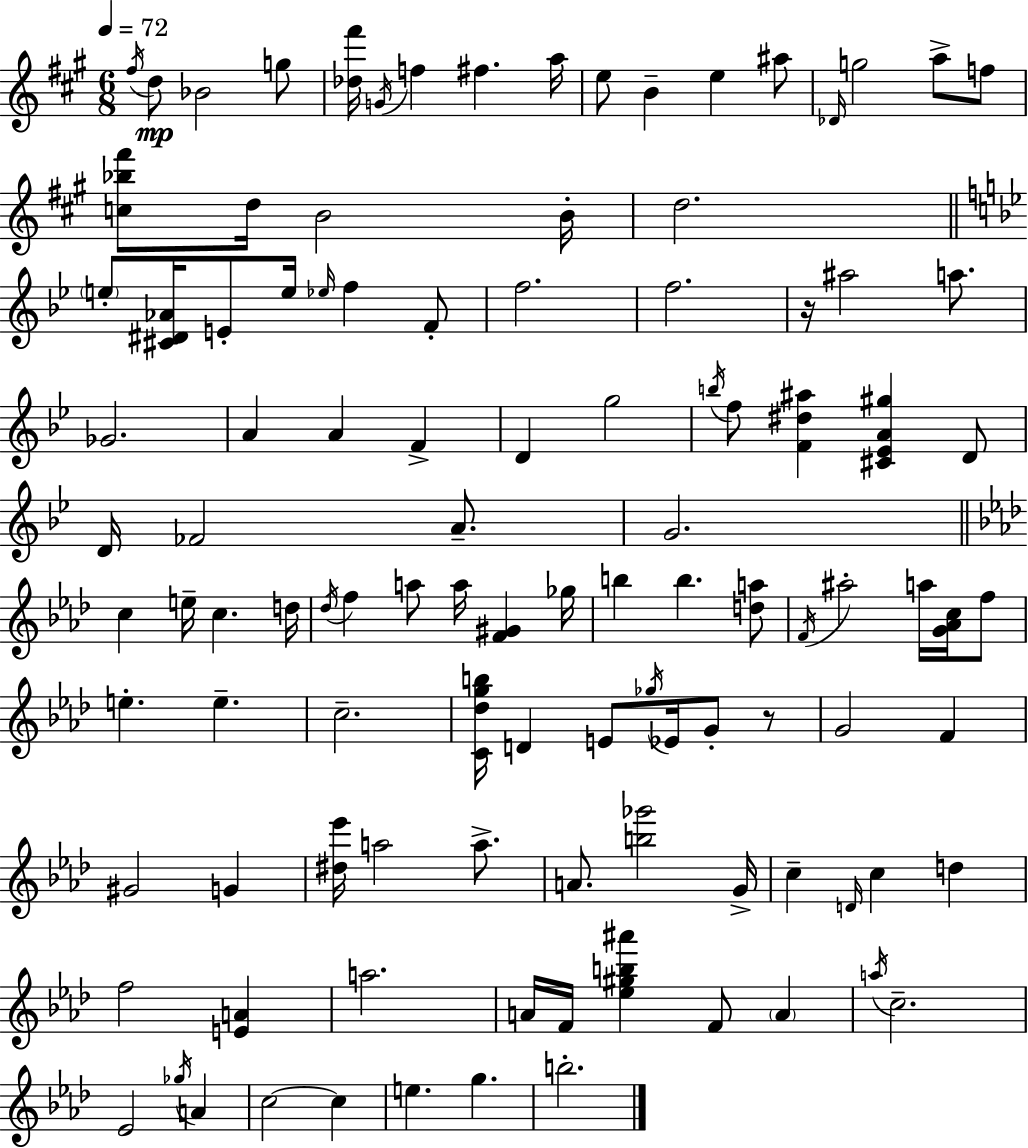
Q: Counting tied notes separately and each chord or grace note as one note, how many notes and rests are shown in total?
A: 109